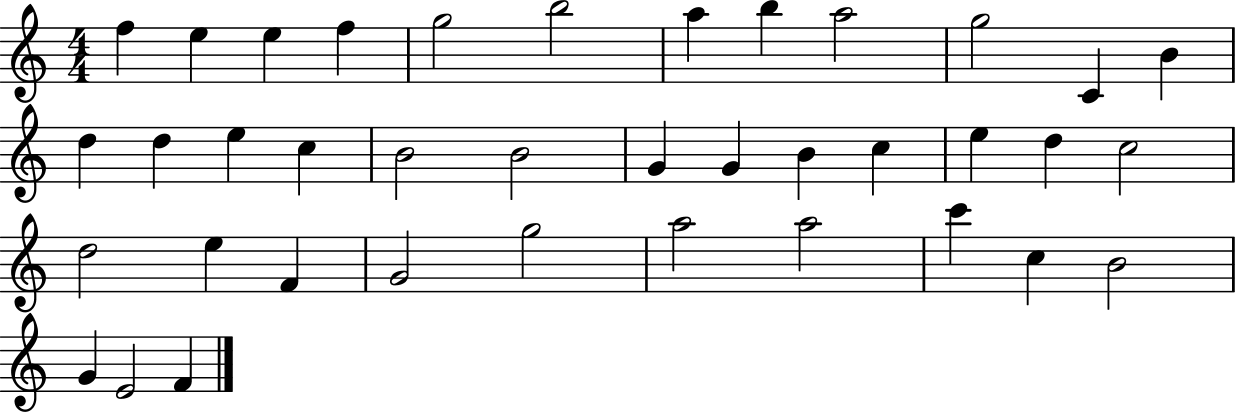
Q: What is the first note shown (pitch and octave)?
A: F5